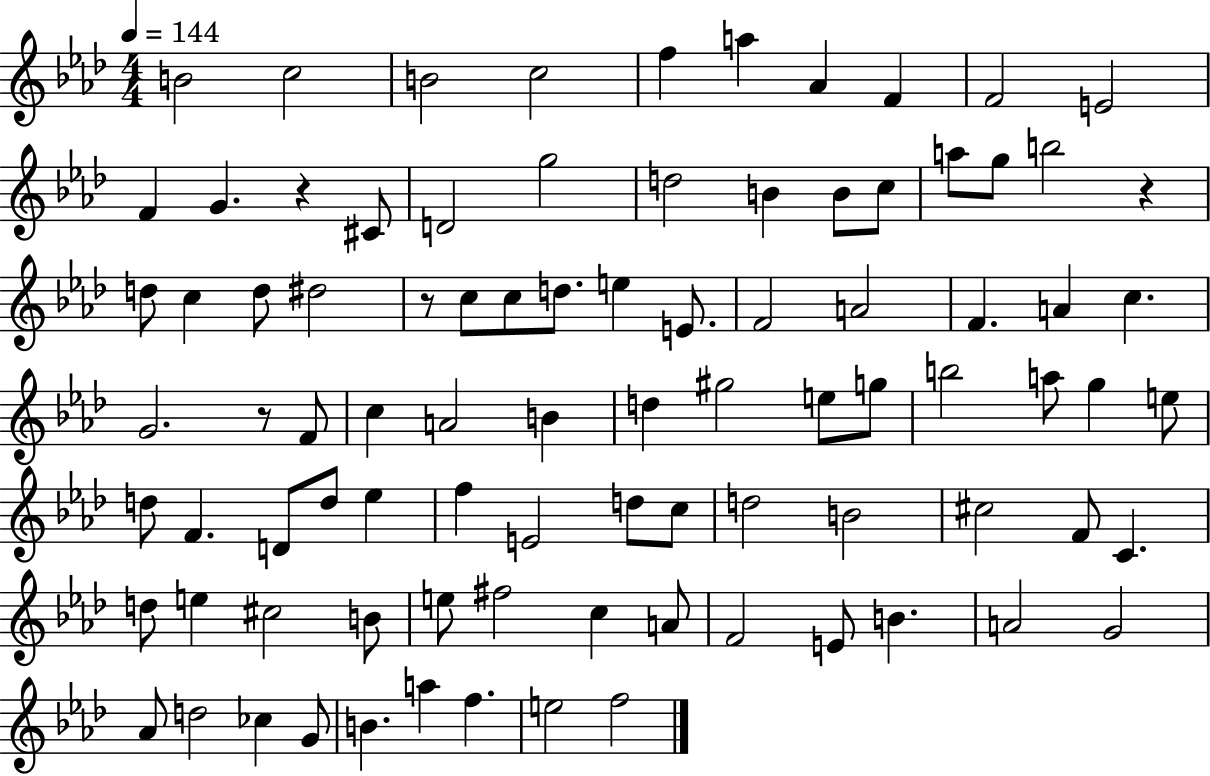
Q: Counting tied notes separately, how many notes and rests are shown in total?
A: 89